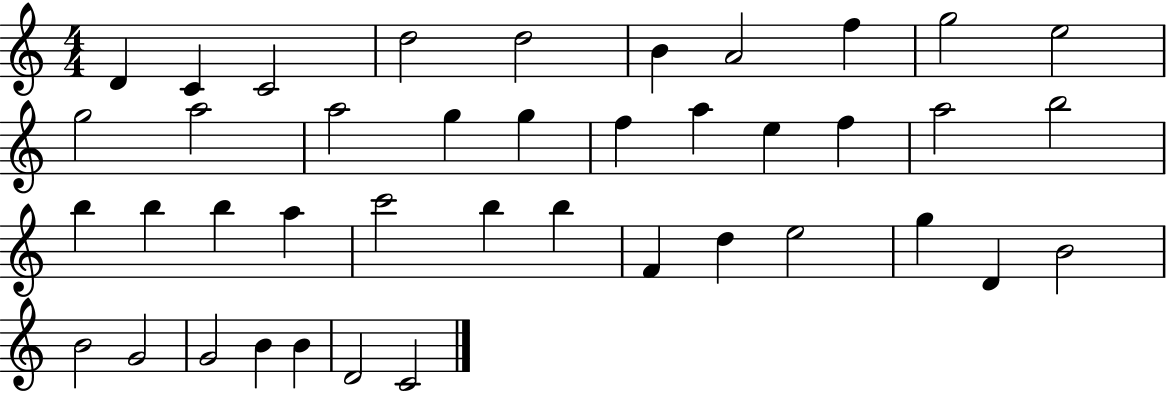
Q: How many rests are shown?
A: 0